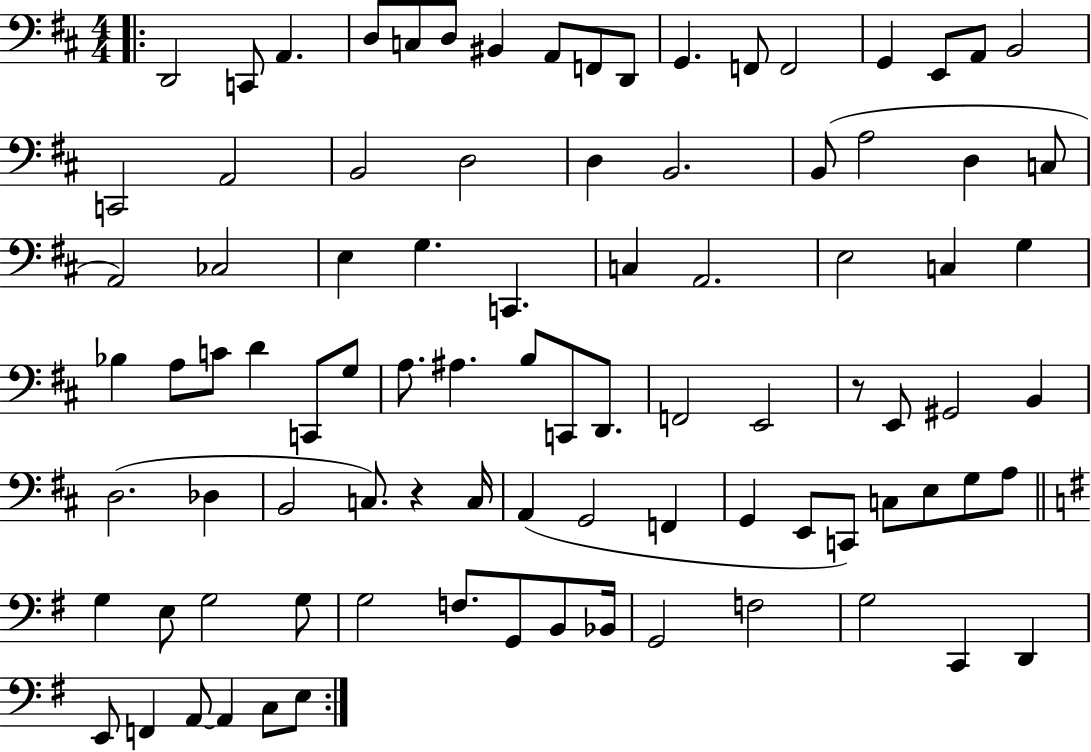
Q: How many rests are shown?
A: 2